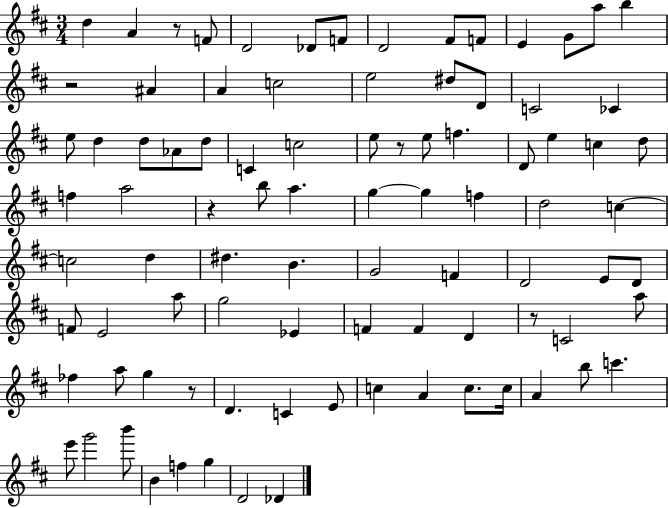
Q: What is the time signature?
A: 3/4